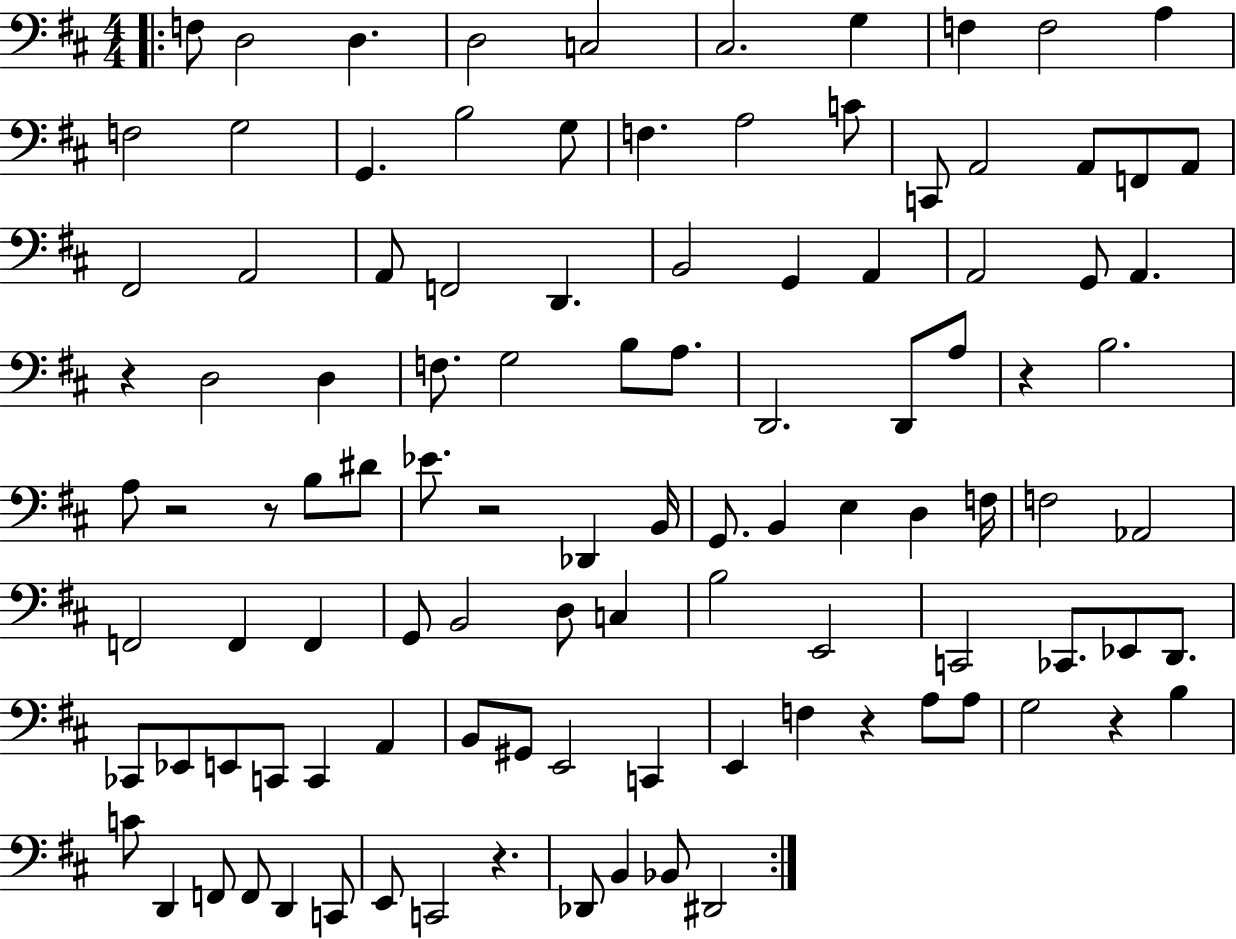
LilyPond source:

{
  \clef bass
  \numericTimeSignature
  \time 4/4
  \key d \major
  \repeat volta 2 { \bar ".|:" f8 d2 d4. | d2 c2 | cis2. g4 | f4 f2 a4 | \break f2 g2 | g,4. b2 g8 | f4. a2 c'8 | c,8 a,2 a,8 f,8 a,8 | \break fis,2 a,2 | a,8 f,2 d,4. | b,2 g,4 a,4 | a,2 g,8 a,4. | \break r4 d2 d4 | f8. g2 b8 a8. | d,2. d,8 a8 | r4 b2. | \break a8 r2 r8 b8 dis'8 | ees'8. r2 des,4 b,16 | g,8. b,4 e4 d4 f16 | f2 aes,2 | \break f,2 f,4 f,4 | g,8 b,2 d8 c4 | b2 e,2 | c,2 ces,8. ees,8 d,8. | \break ces,8 ees,8 e,8 c,8 c,4 a,4 | b,8 gis,8 e,2 c,4 | e,4 f4 r4 a8 a8 | g2 r4 b4 | \break c'8 d,4 f,8 f,8 d,4 c,8 | e,8 c,2 r4. | des,8 b,4 bes,8 dis,2 | }
}